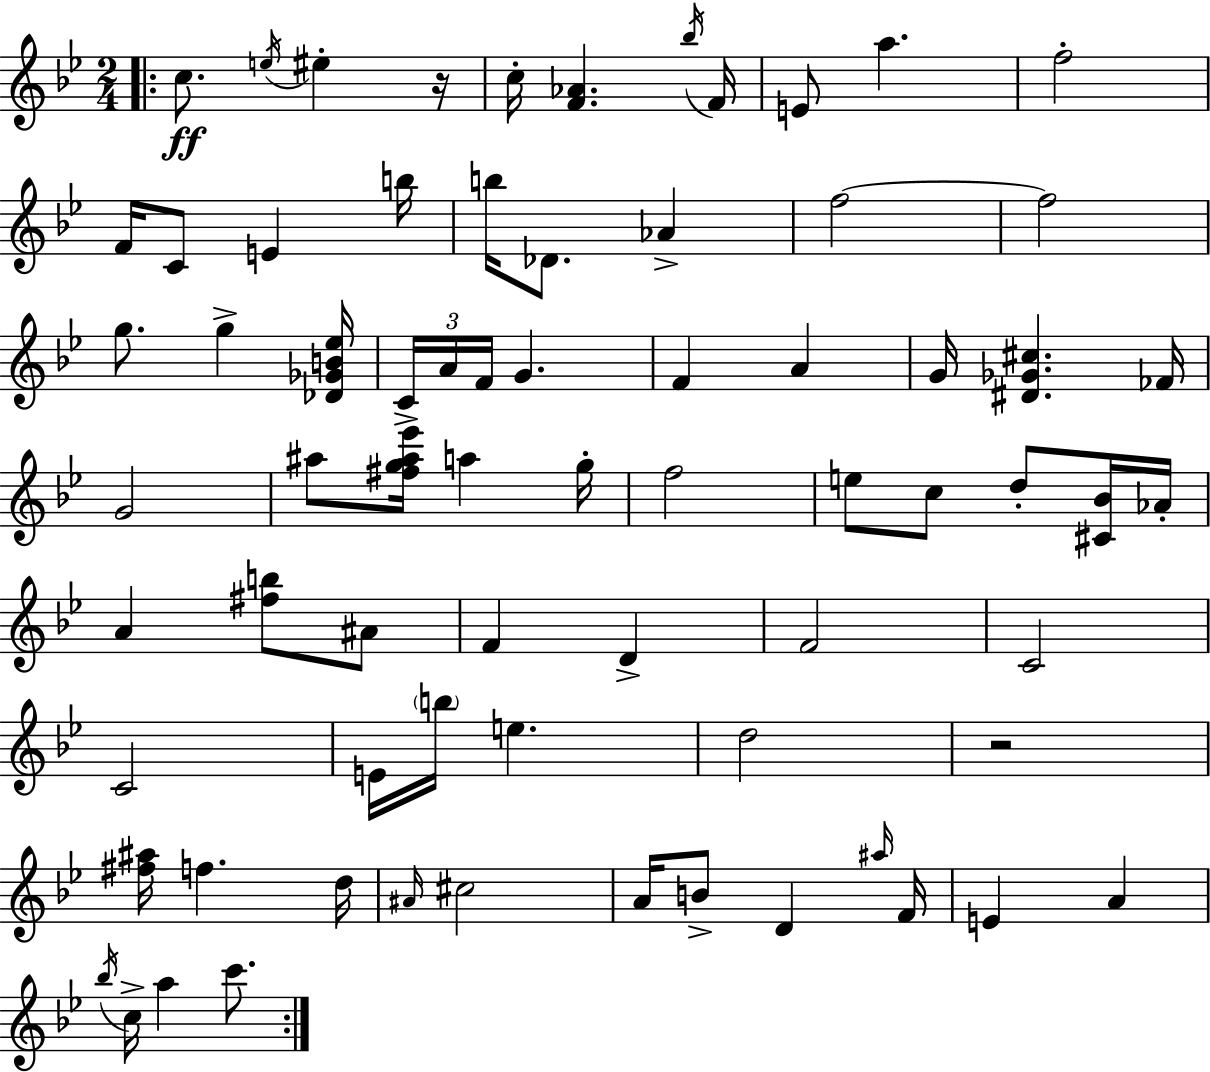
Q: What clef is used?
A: treble